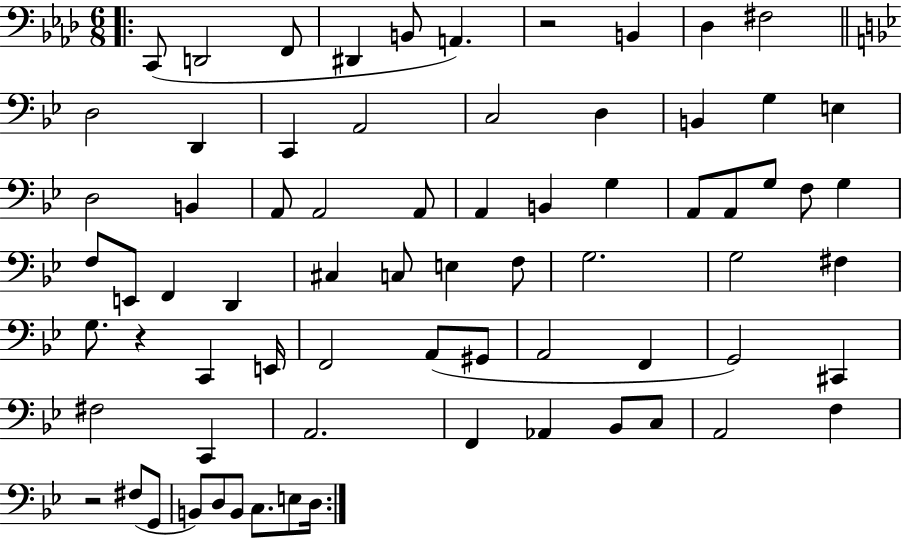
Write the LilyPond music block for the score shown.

{
  \clef bass
  \numericTimeSignature
  \time 6/8
  \key aes \major
  \repeat volta 2 { \bar ".|:" c,8( d,2 f,8 | dis,4 b,8 a,4.) | r2 b,4 | des4 fis2 | \break \bar "||" \break \key g \minor d2 d,4 | c,4 a,2 | c2 d4 | b,4 g4 e4 | \break d2 b,4 | a,8 a,2 a,8 | a,4 b,4 g4 | a,8 a,8 g8 f8 g4 | \break f8 e,8 f,4 d,4 | cis4 c8 e4 f8 | g2. | g2 fis4 | \break g8. r4 c,4 e,16 | f,2 a,8( gis,8 | a,2 f,4 | g,2) cis,4 | \break fis2 c,4 | a,2. | f,4 aes,4 bes,8 c8 | a,2 f4 | \break r2 fis8( g,8 | b,8) d8 b,8 c8. e8 d16 | }
}